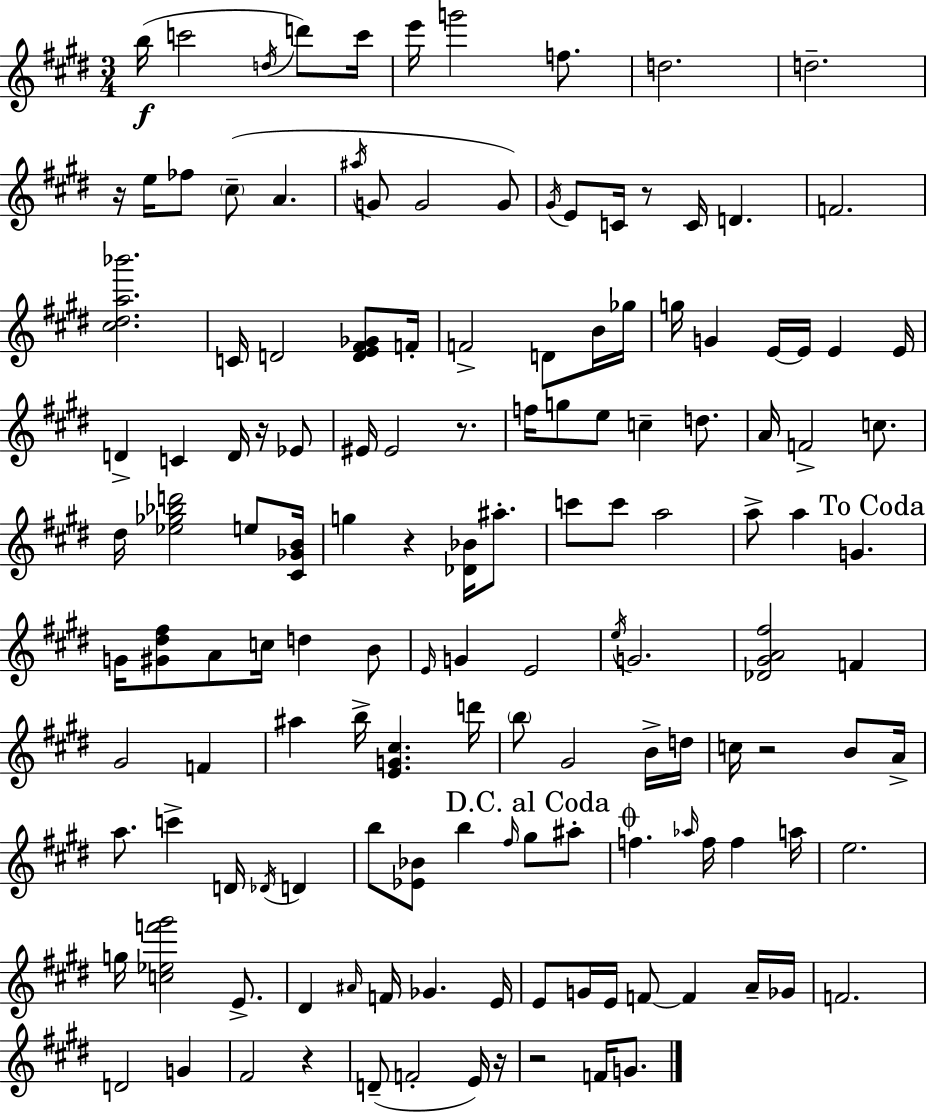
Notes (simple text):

B5/s C6/h {D5/s} D6/e C6/s E6/s G6/h F5/e. D5/h. D5/h. R/s E5/s Fb5/e C#5/e A4/q. {A#5/s} G4/e G4/h G4/e {G#4/s} E4/e C4/s R/e C4/s D4/q. F4/h. [C#5,D#5,A5,Bb6]/h. C4/s D4/h [D4,E4,F#4,Gb4]/e F4/s F4/h D4/e B4/s Gb5/s G5/s G4/q E4/s E4/s E4/q E4/s D4/q C4/q D4/s R/s Eb4/e E#4/s E#4/h R/e. F5/s G5/e E5/e C5/q D5/e. A4/s F4/h C5/e. D#5/s [Eb5,Gb5,Bb5,D6]/h E5/e [C#4,Gb4,B4]/s G5/q R/q [Db4,Bb4]/s A#5/e. C6/e C6/e A5/h A5/e A5/q G4/q. G4/s [G#4,D#5,F#5]/e A4/e C5/s D5/q B4/e {E4/s} G4/q E4/h {E5/s} G4/h. [Db4,G#4,A4,F#5]/h F4/q G#4/h F4/q A#5/q B5/s [E4,G4,C#5]/q. D6/s B5/e G#4/h B4/s D5/s C5/s R/h B4/e A4/s A5/e. C6/q D4/s {Db4/s} D4/q B5/e [Eb4,Bb4]/e B5/q {F#5/s} G#5/e A#5/e F5/q. {Ab5/s} F5/s F5/q A5/s E5/h. G5/s [C5,Eb5,F6,G#6]/h E4/e. D#4/q {A#4/s} F4/s Gb4/q. E4/s E4/e G4/s E4/s F4/e F4/q A4/s Gb4/s F4/h. D4/h G4/q F#4/h R/q D4/e F4/h E4/s R/s R/h F4/s G4/e.